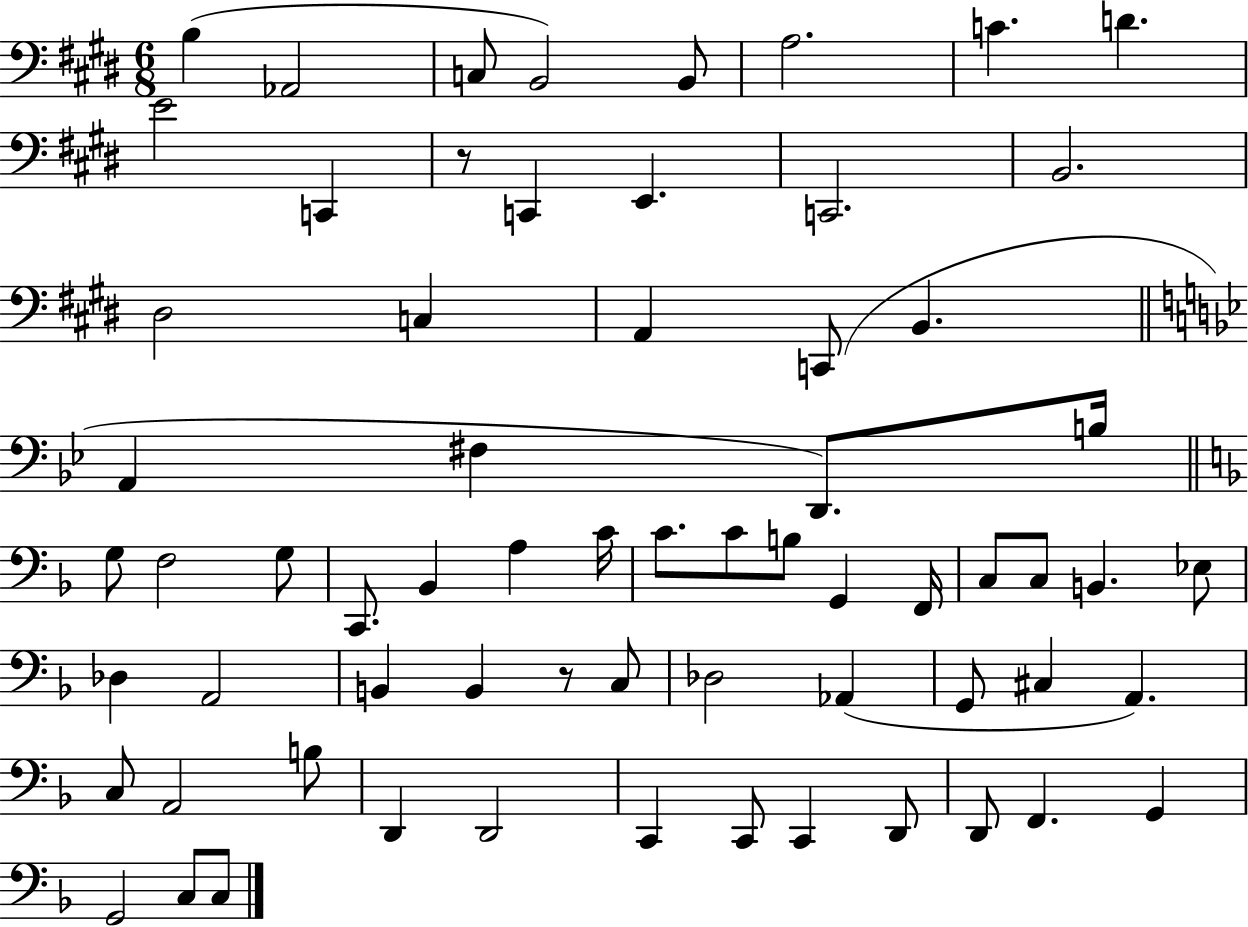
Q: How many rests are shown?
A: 2